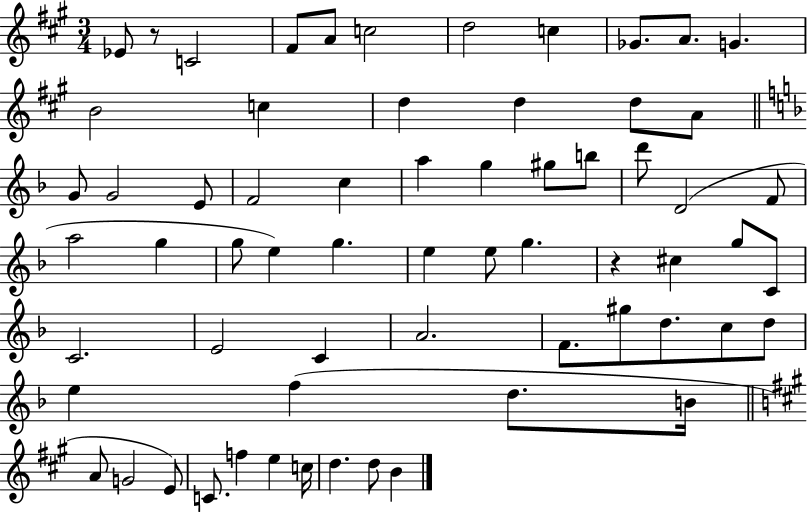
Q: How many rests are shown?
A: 2